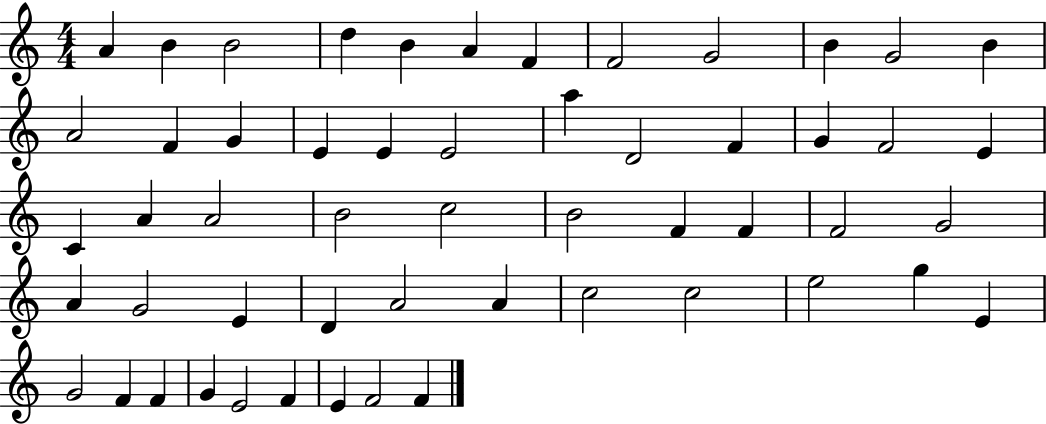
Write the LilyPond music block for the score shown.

{
  \clef treble
  \numericTimeSignature
  \time 4/4
  \key c \major
  a'4 b'4 b'2 | d''4 b'4 a'4 f'4 | f'2 g'2 | b'4 g'2 b'4 | \break a'2 f'4 g'4 | e'4 e'4 e'2 | a''4 d'2 f'4 | g'4 f'2 e'4 | \break c'4 a'4 a'2 | b'2 c''2 | b'2 f'4 f'4 | f'2 g'2 | \break a'4 g'2 e'4 | d'4 a'2 a'4 | c''2 c''2 | e''2 g''4 e'4 | \break g'2 f'4 f'4 | g'4 e'2 f'4 | e'4 f'2 f'4 | \bar "|."
}